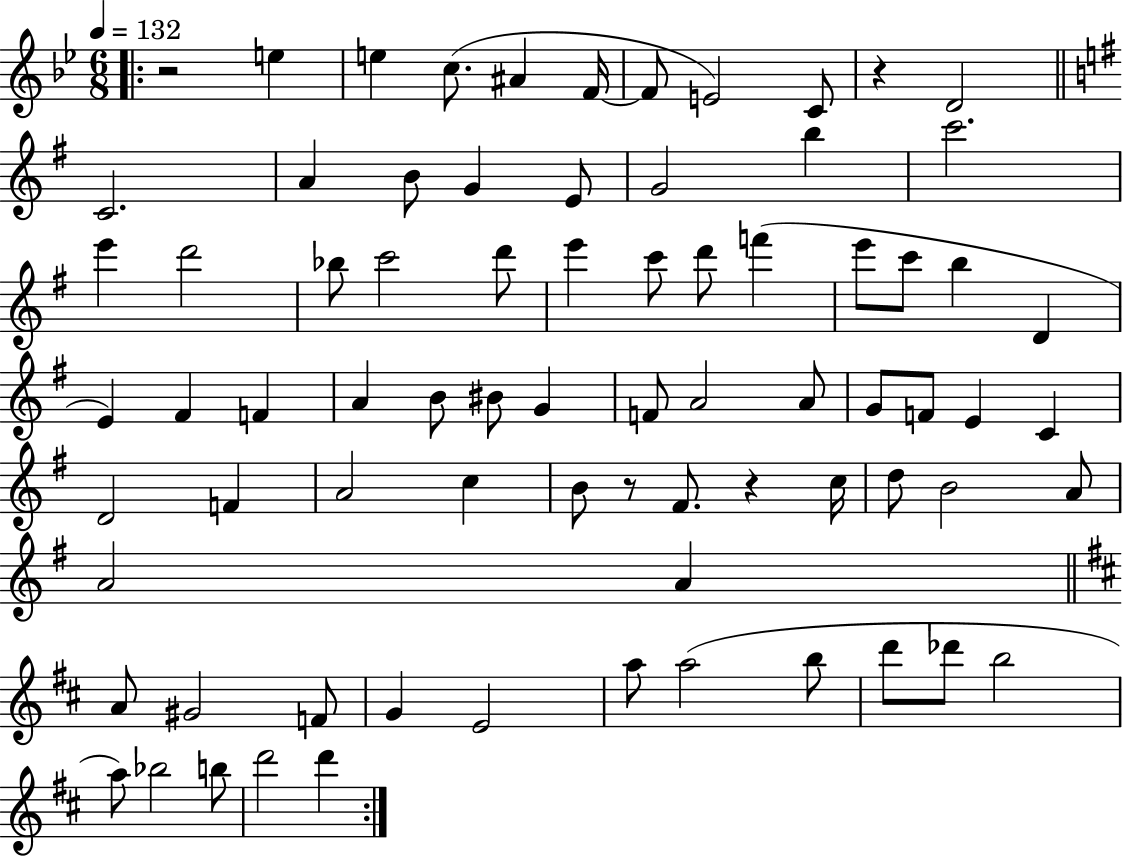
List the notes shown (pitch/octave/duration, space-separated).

R/h E5/q E5/q C5/e. A#4/q F4/s F4/e E4/h C4/e R/q D4/h C4/h. A4/q B4/e G4/q E4/e G4/h B5/q C6/h. E6/q D6/h Bb5/e C6/h D6/e E6/q C6/e D6/e F6/q E6/e C6/e B5/q D4/q E4/q F#4/q F4/q A4/q B4/e B#4/e G4/q F4/e A4/h A4/e G4/e F4/e E4/q C4/q D4/h F4/q A4/h C5/q B4/e R/e F#4/e. R/q C5/s D5/e B4/h A4/e A4/h A4/q A4/e G#4/h F4/e G4/q E4/h A5/e A5/h B5/e D6/e Db6/e B5/h A5/e Bb5/h B5/e D6/h D6/q